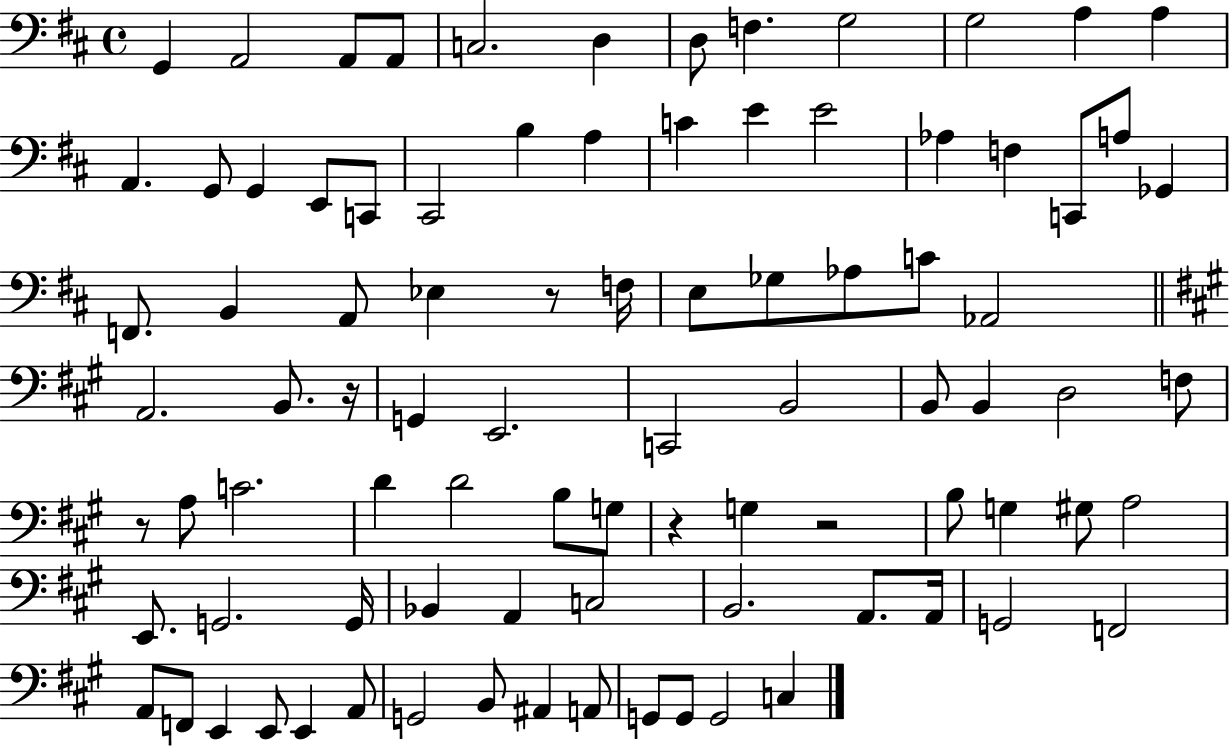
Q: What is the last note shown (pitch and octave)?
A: C3